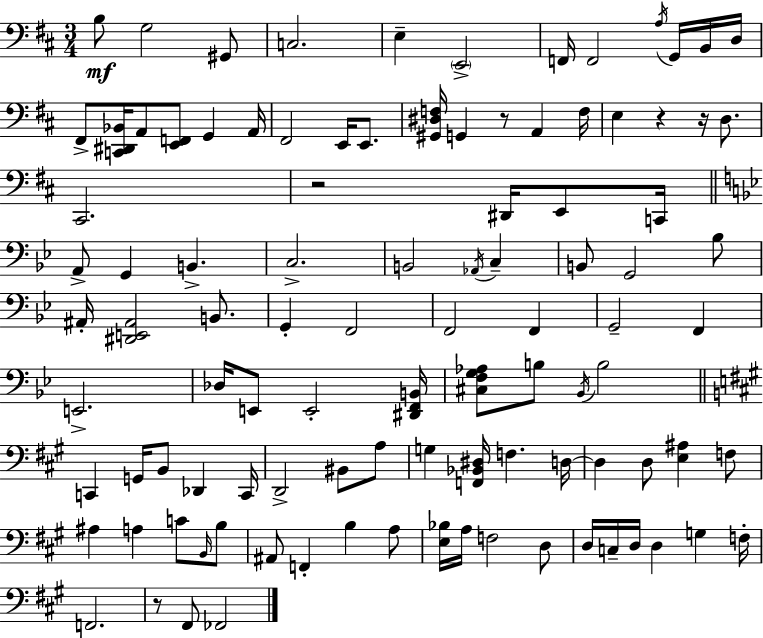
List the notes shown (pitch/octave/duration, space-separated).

B3/e G3/h G#2/e C3/h. E3/q E2/h F2/s F2/h {A3/s} G2/s B2/s D3/s F#2/e [C2,D#2,Bb2]/s A2/e [E2,F2]/e G2/q A2/s F#2/h E2/s E2/e. [G#2,D#3,F3]/s G2/q R/e A2/q F3/s E3/q R/q R/s D3/e. C#2/h. R/h D#2/s E2/e C2/s A2/e G2/q B2/q. C3/h. B2/h {Ab2/s} C3/q B2/e G2/h Bb3/e A#2/s [D#2,E2,A#2]/h B2/e. G2/q F2/h F2/h F2/q G2/h F2/q E2/h. Db3/s E2/e E2/h [D#2,F2,B2]/s [C#3,F3,G3,Ab3]/e B3/e {Bb2/s} B3/h C2/q G2/s B2/e Db2/q C2/s D2/h B#2/e A3/e G3/q [F2,Bb2,D#3]/s F3/q. D3/s D3/q D3/e [E3,A#3]/q F3/e A#3/q A3/q C4/e {B2/s} B3/e A#2/e F2/q B3/q A3/e [E3,Bb3]/s A3/s F3/h D3/e D3/s C3/s D3/s D3/q G3/q F3/s F2/h. R/e F#2/e Fb2/h